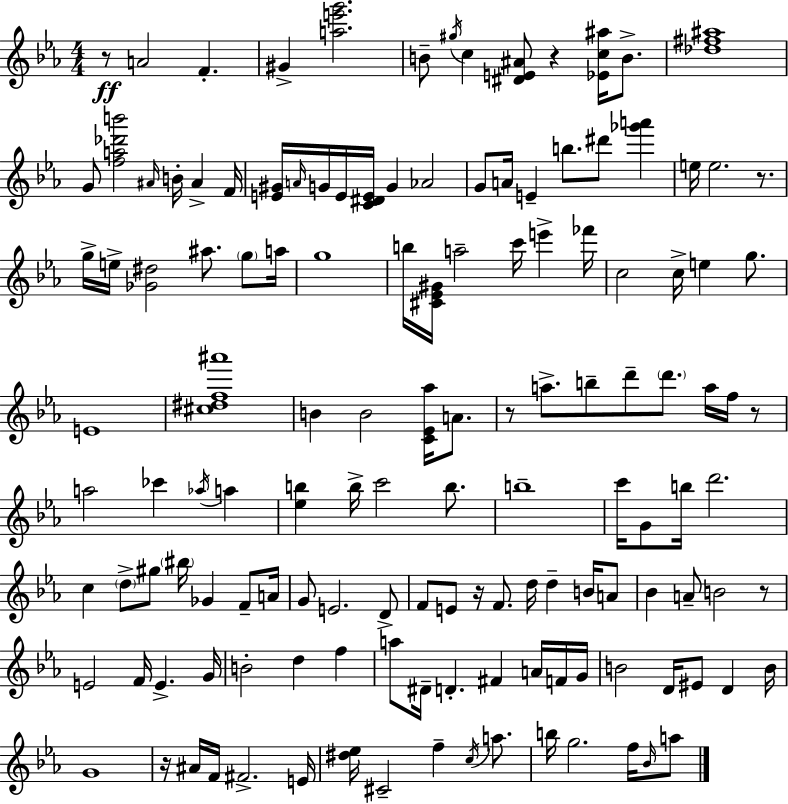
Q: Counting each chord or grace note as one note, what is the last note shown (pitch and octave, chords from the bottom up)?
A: A5